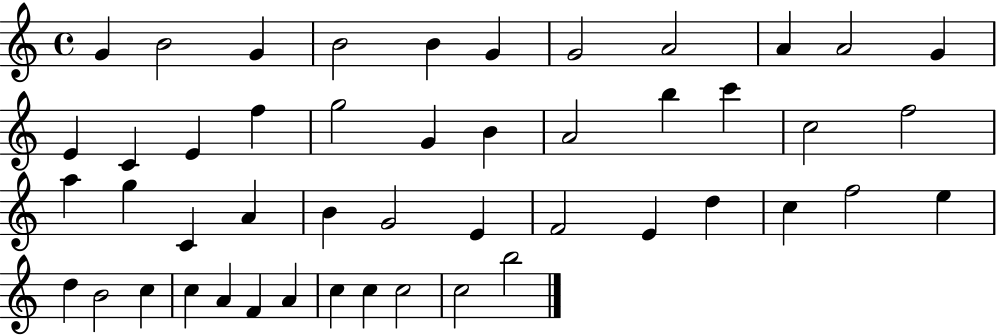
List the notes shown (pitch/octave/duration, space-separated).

G4/q B4/h G4/q B4/h B4/q G4/q G4/h A4/h A4/q A4/h G4/q E4/q C4/q E4/q F5/q G5/h G4/q B4/q A4/h B5/q C6/q C5/h F5/h A5/q G5/q C4/q A4/q B4/q G4/h E4/q F4/h E4/q D5/q C5/q F5/h E5/q D5/q B4/h C5/q C5/q A4/q F4/q A4/q C5/q C5/q C5/h C5/h B5/h